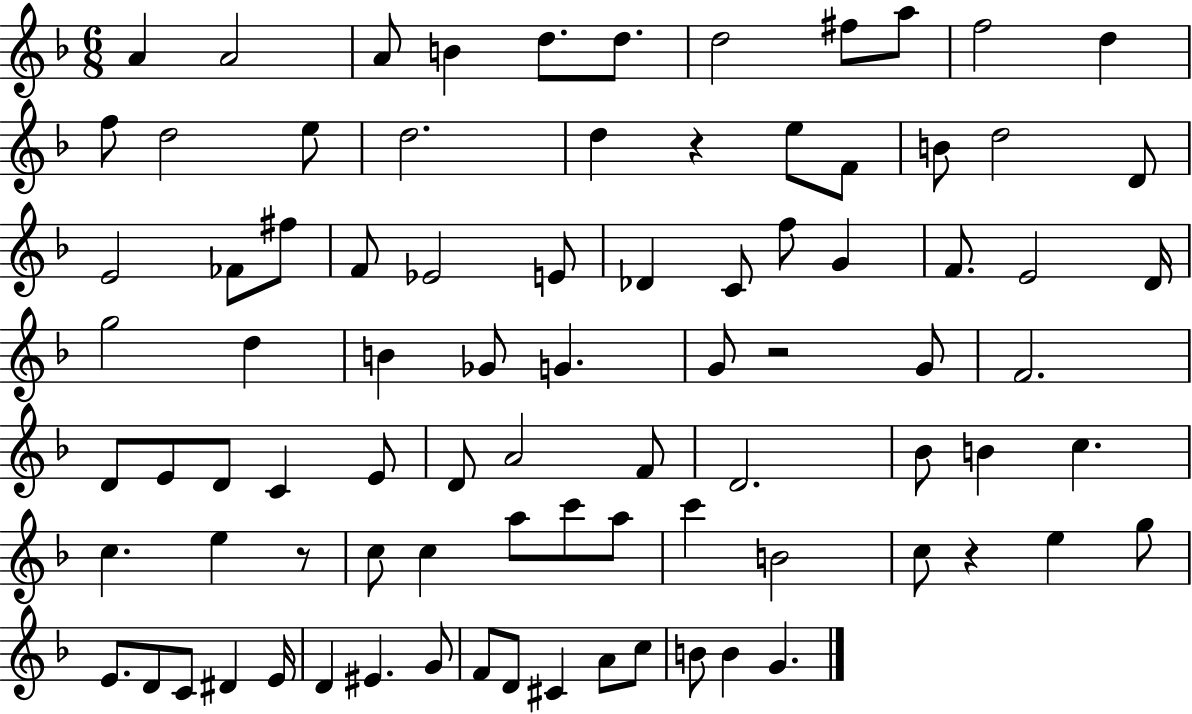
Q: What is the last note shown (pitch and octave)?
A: G4